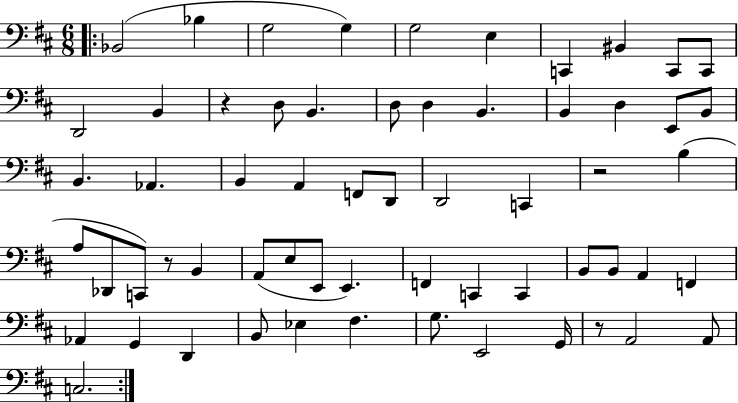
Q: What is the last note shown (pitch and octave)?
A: C3